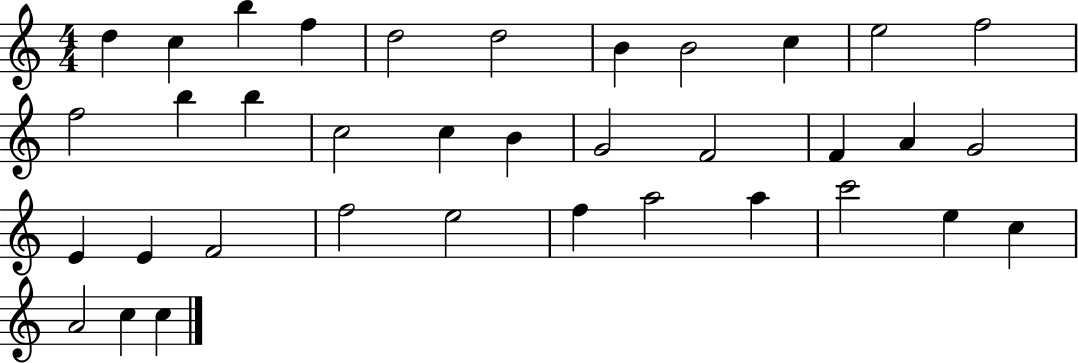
D5/q C5/q B5/q F5/q D5/h D5/h B4/q B4/h C5/q E5/h F5/h F5/h B5/q B5/q C5/h C5/q B4/q G4/h F4/h F4/q A4/q G4/h E4/q E4/q F4/h F5/h E5/h F5/q A5/h A5/q C6/h E5/q C5/q A4/h C5/q C5/q